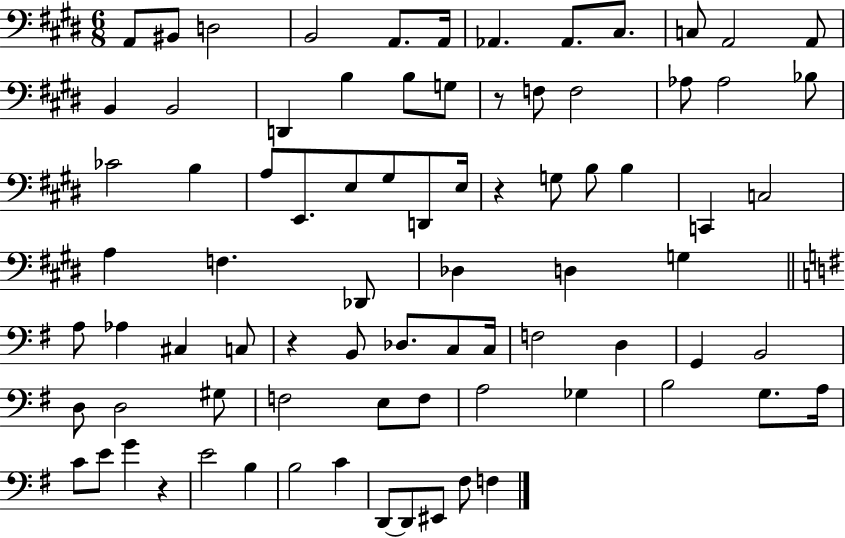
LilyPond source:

{
  \clef bass
  \numericTimeSignature
  \time 6/8
  \key e \major
  a,8 bis,8 d2 | b,2 a,8. a,16 | aes,4. aes,8. cis8. | c8 a,2 a,8 | \break b,4 b,2 | d,4 b4 b8 g8 | r8 f8 f2 | aes8 aes2 bes8 | \break ces'2 b4 | a8 e,8. e8 gis8 d,8 e16 | r4 g8 b8 b4 | c,4 c2 | \break a4 f4. des,8 | des4 d4 g4 | \bar "||" \break \key g \major a8 aes4 cis4 c8 | r4 b,8 des8. c8 c16 | f2 d4 | g,4 b,2 | \break d8 d2 gis8 | f2 e8 f8 | a2 ges4 | b2 g8. a16 | \break c'8 e'8 g'4 r4 | e'2 b4 | b2 c'4 | d,8~ d,8 eis,8 fis8 f4 | \break \bar "|."
}